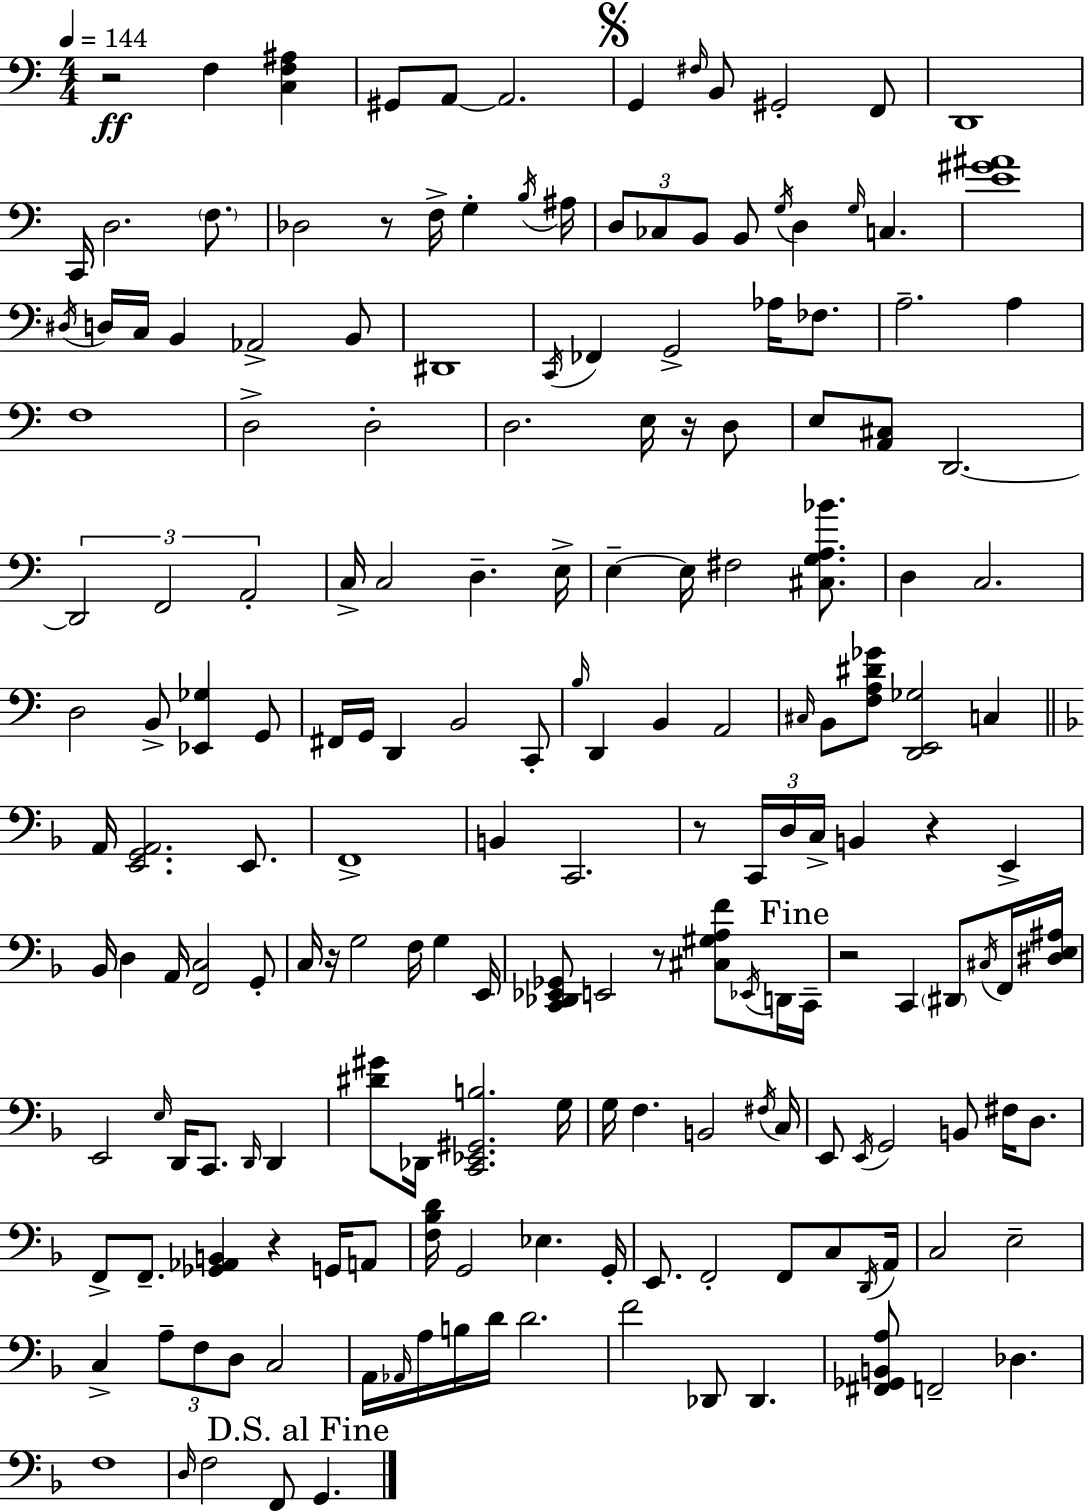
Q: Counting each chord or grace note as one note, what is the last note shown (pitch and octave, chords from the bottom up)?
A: G2